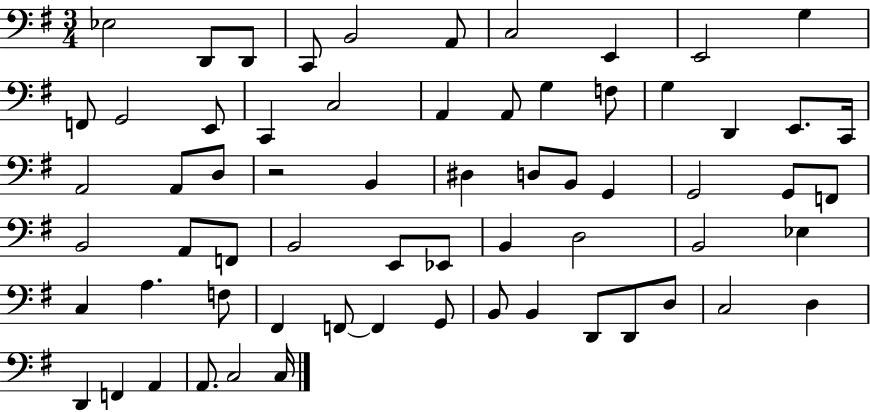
X:1
T:
M:3/4
L:1/8
K:G clef=bass
_E,4 D,, D,, | C,, B,,4 A,, | C,4 E,,2 | E,,4 G,2 |
=F,, G,,4 E,, | C,,2 C,4 | A,,2 A,, G,2 =F, | G,2 D,,2 E,,3/2 C,,/2 |
A,,4 A,, D, | z4 B,,2 | ^D,2 =D, B,, G,,2 | G,,4 G,, =F,, |
B,,4 A,, =F,, | B,,4 E,, _E,, | B,,2 D,4 | B,,4 _E,2 |
C,2 A,3 =F, | F,,2 =F,,- =F,,2 G,, | B,, B,,2 D,, D,, D, | C,4 D,2 |
D,,2 =F,,2 A,,2 | A,,3/2 C,4 C,/2 |]